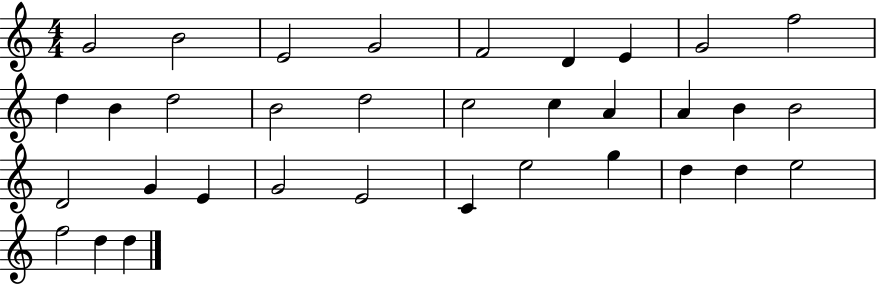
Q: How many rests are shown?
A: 0